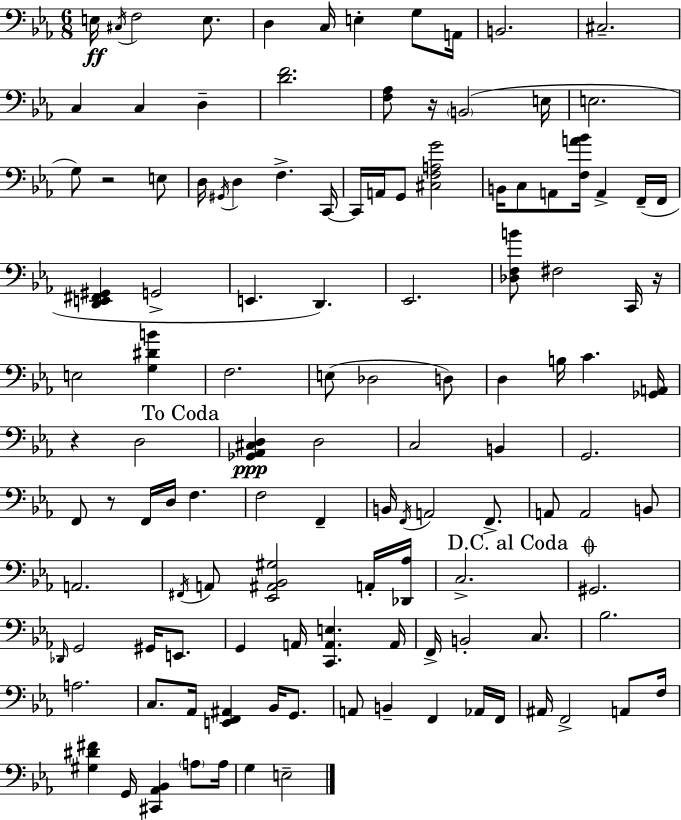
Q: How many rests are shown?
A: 5